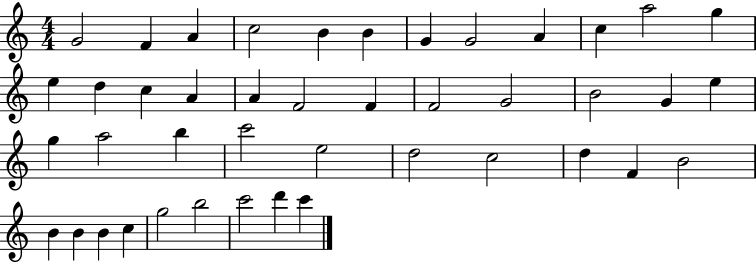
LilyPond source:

{
  \clef treble
  \numericTimeSignature
  \time 4/4
  \key c \major
  g'2 f'4 a'4 | c''2 b'4 b'4 | g'4 g'2 a'4 | c''4 a''2 g''4 | \break e''4 d''4 c''4 a'4 | a'4 f'2 f'4 | f'2 g'2 | b'2 g'4 e''4 | \break g''4 a''2 b''4 | c'''2 e''2 | d''2 c''2 | d''4 f'4 b'2 | \break b'4 b'4 b'4 c''4 | g''2 b''2 | c'''2 d'''4 c'''4 | \bar "|."
}